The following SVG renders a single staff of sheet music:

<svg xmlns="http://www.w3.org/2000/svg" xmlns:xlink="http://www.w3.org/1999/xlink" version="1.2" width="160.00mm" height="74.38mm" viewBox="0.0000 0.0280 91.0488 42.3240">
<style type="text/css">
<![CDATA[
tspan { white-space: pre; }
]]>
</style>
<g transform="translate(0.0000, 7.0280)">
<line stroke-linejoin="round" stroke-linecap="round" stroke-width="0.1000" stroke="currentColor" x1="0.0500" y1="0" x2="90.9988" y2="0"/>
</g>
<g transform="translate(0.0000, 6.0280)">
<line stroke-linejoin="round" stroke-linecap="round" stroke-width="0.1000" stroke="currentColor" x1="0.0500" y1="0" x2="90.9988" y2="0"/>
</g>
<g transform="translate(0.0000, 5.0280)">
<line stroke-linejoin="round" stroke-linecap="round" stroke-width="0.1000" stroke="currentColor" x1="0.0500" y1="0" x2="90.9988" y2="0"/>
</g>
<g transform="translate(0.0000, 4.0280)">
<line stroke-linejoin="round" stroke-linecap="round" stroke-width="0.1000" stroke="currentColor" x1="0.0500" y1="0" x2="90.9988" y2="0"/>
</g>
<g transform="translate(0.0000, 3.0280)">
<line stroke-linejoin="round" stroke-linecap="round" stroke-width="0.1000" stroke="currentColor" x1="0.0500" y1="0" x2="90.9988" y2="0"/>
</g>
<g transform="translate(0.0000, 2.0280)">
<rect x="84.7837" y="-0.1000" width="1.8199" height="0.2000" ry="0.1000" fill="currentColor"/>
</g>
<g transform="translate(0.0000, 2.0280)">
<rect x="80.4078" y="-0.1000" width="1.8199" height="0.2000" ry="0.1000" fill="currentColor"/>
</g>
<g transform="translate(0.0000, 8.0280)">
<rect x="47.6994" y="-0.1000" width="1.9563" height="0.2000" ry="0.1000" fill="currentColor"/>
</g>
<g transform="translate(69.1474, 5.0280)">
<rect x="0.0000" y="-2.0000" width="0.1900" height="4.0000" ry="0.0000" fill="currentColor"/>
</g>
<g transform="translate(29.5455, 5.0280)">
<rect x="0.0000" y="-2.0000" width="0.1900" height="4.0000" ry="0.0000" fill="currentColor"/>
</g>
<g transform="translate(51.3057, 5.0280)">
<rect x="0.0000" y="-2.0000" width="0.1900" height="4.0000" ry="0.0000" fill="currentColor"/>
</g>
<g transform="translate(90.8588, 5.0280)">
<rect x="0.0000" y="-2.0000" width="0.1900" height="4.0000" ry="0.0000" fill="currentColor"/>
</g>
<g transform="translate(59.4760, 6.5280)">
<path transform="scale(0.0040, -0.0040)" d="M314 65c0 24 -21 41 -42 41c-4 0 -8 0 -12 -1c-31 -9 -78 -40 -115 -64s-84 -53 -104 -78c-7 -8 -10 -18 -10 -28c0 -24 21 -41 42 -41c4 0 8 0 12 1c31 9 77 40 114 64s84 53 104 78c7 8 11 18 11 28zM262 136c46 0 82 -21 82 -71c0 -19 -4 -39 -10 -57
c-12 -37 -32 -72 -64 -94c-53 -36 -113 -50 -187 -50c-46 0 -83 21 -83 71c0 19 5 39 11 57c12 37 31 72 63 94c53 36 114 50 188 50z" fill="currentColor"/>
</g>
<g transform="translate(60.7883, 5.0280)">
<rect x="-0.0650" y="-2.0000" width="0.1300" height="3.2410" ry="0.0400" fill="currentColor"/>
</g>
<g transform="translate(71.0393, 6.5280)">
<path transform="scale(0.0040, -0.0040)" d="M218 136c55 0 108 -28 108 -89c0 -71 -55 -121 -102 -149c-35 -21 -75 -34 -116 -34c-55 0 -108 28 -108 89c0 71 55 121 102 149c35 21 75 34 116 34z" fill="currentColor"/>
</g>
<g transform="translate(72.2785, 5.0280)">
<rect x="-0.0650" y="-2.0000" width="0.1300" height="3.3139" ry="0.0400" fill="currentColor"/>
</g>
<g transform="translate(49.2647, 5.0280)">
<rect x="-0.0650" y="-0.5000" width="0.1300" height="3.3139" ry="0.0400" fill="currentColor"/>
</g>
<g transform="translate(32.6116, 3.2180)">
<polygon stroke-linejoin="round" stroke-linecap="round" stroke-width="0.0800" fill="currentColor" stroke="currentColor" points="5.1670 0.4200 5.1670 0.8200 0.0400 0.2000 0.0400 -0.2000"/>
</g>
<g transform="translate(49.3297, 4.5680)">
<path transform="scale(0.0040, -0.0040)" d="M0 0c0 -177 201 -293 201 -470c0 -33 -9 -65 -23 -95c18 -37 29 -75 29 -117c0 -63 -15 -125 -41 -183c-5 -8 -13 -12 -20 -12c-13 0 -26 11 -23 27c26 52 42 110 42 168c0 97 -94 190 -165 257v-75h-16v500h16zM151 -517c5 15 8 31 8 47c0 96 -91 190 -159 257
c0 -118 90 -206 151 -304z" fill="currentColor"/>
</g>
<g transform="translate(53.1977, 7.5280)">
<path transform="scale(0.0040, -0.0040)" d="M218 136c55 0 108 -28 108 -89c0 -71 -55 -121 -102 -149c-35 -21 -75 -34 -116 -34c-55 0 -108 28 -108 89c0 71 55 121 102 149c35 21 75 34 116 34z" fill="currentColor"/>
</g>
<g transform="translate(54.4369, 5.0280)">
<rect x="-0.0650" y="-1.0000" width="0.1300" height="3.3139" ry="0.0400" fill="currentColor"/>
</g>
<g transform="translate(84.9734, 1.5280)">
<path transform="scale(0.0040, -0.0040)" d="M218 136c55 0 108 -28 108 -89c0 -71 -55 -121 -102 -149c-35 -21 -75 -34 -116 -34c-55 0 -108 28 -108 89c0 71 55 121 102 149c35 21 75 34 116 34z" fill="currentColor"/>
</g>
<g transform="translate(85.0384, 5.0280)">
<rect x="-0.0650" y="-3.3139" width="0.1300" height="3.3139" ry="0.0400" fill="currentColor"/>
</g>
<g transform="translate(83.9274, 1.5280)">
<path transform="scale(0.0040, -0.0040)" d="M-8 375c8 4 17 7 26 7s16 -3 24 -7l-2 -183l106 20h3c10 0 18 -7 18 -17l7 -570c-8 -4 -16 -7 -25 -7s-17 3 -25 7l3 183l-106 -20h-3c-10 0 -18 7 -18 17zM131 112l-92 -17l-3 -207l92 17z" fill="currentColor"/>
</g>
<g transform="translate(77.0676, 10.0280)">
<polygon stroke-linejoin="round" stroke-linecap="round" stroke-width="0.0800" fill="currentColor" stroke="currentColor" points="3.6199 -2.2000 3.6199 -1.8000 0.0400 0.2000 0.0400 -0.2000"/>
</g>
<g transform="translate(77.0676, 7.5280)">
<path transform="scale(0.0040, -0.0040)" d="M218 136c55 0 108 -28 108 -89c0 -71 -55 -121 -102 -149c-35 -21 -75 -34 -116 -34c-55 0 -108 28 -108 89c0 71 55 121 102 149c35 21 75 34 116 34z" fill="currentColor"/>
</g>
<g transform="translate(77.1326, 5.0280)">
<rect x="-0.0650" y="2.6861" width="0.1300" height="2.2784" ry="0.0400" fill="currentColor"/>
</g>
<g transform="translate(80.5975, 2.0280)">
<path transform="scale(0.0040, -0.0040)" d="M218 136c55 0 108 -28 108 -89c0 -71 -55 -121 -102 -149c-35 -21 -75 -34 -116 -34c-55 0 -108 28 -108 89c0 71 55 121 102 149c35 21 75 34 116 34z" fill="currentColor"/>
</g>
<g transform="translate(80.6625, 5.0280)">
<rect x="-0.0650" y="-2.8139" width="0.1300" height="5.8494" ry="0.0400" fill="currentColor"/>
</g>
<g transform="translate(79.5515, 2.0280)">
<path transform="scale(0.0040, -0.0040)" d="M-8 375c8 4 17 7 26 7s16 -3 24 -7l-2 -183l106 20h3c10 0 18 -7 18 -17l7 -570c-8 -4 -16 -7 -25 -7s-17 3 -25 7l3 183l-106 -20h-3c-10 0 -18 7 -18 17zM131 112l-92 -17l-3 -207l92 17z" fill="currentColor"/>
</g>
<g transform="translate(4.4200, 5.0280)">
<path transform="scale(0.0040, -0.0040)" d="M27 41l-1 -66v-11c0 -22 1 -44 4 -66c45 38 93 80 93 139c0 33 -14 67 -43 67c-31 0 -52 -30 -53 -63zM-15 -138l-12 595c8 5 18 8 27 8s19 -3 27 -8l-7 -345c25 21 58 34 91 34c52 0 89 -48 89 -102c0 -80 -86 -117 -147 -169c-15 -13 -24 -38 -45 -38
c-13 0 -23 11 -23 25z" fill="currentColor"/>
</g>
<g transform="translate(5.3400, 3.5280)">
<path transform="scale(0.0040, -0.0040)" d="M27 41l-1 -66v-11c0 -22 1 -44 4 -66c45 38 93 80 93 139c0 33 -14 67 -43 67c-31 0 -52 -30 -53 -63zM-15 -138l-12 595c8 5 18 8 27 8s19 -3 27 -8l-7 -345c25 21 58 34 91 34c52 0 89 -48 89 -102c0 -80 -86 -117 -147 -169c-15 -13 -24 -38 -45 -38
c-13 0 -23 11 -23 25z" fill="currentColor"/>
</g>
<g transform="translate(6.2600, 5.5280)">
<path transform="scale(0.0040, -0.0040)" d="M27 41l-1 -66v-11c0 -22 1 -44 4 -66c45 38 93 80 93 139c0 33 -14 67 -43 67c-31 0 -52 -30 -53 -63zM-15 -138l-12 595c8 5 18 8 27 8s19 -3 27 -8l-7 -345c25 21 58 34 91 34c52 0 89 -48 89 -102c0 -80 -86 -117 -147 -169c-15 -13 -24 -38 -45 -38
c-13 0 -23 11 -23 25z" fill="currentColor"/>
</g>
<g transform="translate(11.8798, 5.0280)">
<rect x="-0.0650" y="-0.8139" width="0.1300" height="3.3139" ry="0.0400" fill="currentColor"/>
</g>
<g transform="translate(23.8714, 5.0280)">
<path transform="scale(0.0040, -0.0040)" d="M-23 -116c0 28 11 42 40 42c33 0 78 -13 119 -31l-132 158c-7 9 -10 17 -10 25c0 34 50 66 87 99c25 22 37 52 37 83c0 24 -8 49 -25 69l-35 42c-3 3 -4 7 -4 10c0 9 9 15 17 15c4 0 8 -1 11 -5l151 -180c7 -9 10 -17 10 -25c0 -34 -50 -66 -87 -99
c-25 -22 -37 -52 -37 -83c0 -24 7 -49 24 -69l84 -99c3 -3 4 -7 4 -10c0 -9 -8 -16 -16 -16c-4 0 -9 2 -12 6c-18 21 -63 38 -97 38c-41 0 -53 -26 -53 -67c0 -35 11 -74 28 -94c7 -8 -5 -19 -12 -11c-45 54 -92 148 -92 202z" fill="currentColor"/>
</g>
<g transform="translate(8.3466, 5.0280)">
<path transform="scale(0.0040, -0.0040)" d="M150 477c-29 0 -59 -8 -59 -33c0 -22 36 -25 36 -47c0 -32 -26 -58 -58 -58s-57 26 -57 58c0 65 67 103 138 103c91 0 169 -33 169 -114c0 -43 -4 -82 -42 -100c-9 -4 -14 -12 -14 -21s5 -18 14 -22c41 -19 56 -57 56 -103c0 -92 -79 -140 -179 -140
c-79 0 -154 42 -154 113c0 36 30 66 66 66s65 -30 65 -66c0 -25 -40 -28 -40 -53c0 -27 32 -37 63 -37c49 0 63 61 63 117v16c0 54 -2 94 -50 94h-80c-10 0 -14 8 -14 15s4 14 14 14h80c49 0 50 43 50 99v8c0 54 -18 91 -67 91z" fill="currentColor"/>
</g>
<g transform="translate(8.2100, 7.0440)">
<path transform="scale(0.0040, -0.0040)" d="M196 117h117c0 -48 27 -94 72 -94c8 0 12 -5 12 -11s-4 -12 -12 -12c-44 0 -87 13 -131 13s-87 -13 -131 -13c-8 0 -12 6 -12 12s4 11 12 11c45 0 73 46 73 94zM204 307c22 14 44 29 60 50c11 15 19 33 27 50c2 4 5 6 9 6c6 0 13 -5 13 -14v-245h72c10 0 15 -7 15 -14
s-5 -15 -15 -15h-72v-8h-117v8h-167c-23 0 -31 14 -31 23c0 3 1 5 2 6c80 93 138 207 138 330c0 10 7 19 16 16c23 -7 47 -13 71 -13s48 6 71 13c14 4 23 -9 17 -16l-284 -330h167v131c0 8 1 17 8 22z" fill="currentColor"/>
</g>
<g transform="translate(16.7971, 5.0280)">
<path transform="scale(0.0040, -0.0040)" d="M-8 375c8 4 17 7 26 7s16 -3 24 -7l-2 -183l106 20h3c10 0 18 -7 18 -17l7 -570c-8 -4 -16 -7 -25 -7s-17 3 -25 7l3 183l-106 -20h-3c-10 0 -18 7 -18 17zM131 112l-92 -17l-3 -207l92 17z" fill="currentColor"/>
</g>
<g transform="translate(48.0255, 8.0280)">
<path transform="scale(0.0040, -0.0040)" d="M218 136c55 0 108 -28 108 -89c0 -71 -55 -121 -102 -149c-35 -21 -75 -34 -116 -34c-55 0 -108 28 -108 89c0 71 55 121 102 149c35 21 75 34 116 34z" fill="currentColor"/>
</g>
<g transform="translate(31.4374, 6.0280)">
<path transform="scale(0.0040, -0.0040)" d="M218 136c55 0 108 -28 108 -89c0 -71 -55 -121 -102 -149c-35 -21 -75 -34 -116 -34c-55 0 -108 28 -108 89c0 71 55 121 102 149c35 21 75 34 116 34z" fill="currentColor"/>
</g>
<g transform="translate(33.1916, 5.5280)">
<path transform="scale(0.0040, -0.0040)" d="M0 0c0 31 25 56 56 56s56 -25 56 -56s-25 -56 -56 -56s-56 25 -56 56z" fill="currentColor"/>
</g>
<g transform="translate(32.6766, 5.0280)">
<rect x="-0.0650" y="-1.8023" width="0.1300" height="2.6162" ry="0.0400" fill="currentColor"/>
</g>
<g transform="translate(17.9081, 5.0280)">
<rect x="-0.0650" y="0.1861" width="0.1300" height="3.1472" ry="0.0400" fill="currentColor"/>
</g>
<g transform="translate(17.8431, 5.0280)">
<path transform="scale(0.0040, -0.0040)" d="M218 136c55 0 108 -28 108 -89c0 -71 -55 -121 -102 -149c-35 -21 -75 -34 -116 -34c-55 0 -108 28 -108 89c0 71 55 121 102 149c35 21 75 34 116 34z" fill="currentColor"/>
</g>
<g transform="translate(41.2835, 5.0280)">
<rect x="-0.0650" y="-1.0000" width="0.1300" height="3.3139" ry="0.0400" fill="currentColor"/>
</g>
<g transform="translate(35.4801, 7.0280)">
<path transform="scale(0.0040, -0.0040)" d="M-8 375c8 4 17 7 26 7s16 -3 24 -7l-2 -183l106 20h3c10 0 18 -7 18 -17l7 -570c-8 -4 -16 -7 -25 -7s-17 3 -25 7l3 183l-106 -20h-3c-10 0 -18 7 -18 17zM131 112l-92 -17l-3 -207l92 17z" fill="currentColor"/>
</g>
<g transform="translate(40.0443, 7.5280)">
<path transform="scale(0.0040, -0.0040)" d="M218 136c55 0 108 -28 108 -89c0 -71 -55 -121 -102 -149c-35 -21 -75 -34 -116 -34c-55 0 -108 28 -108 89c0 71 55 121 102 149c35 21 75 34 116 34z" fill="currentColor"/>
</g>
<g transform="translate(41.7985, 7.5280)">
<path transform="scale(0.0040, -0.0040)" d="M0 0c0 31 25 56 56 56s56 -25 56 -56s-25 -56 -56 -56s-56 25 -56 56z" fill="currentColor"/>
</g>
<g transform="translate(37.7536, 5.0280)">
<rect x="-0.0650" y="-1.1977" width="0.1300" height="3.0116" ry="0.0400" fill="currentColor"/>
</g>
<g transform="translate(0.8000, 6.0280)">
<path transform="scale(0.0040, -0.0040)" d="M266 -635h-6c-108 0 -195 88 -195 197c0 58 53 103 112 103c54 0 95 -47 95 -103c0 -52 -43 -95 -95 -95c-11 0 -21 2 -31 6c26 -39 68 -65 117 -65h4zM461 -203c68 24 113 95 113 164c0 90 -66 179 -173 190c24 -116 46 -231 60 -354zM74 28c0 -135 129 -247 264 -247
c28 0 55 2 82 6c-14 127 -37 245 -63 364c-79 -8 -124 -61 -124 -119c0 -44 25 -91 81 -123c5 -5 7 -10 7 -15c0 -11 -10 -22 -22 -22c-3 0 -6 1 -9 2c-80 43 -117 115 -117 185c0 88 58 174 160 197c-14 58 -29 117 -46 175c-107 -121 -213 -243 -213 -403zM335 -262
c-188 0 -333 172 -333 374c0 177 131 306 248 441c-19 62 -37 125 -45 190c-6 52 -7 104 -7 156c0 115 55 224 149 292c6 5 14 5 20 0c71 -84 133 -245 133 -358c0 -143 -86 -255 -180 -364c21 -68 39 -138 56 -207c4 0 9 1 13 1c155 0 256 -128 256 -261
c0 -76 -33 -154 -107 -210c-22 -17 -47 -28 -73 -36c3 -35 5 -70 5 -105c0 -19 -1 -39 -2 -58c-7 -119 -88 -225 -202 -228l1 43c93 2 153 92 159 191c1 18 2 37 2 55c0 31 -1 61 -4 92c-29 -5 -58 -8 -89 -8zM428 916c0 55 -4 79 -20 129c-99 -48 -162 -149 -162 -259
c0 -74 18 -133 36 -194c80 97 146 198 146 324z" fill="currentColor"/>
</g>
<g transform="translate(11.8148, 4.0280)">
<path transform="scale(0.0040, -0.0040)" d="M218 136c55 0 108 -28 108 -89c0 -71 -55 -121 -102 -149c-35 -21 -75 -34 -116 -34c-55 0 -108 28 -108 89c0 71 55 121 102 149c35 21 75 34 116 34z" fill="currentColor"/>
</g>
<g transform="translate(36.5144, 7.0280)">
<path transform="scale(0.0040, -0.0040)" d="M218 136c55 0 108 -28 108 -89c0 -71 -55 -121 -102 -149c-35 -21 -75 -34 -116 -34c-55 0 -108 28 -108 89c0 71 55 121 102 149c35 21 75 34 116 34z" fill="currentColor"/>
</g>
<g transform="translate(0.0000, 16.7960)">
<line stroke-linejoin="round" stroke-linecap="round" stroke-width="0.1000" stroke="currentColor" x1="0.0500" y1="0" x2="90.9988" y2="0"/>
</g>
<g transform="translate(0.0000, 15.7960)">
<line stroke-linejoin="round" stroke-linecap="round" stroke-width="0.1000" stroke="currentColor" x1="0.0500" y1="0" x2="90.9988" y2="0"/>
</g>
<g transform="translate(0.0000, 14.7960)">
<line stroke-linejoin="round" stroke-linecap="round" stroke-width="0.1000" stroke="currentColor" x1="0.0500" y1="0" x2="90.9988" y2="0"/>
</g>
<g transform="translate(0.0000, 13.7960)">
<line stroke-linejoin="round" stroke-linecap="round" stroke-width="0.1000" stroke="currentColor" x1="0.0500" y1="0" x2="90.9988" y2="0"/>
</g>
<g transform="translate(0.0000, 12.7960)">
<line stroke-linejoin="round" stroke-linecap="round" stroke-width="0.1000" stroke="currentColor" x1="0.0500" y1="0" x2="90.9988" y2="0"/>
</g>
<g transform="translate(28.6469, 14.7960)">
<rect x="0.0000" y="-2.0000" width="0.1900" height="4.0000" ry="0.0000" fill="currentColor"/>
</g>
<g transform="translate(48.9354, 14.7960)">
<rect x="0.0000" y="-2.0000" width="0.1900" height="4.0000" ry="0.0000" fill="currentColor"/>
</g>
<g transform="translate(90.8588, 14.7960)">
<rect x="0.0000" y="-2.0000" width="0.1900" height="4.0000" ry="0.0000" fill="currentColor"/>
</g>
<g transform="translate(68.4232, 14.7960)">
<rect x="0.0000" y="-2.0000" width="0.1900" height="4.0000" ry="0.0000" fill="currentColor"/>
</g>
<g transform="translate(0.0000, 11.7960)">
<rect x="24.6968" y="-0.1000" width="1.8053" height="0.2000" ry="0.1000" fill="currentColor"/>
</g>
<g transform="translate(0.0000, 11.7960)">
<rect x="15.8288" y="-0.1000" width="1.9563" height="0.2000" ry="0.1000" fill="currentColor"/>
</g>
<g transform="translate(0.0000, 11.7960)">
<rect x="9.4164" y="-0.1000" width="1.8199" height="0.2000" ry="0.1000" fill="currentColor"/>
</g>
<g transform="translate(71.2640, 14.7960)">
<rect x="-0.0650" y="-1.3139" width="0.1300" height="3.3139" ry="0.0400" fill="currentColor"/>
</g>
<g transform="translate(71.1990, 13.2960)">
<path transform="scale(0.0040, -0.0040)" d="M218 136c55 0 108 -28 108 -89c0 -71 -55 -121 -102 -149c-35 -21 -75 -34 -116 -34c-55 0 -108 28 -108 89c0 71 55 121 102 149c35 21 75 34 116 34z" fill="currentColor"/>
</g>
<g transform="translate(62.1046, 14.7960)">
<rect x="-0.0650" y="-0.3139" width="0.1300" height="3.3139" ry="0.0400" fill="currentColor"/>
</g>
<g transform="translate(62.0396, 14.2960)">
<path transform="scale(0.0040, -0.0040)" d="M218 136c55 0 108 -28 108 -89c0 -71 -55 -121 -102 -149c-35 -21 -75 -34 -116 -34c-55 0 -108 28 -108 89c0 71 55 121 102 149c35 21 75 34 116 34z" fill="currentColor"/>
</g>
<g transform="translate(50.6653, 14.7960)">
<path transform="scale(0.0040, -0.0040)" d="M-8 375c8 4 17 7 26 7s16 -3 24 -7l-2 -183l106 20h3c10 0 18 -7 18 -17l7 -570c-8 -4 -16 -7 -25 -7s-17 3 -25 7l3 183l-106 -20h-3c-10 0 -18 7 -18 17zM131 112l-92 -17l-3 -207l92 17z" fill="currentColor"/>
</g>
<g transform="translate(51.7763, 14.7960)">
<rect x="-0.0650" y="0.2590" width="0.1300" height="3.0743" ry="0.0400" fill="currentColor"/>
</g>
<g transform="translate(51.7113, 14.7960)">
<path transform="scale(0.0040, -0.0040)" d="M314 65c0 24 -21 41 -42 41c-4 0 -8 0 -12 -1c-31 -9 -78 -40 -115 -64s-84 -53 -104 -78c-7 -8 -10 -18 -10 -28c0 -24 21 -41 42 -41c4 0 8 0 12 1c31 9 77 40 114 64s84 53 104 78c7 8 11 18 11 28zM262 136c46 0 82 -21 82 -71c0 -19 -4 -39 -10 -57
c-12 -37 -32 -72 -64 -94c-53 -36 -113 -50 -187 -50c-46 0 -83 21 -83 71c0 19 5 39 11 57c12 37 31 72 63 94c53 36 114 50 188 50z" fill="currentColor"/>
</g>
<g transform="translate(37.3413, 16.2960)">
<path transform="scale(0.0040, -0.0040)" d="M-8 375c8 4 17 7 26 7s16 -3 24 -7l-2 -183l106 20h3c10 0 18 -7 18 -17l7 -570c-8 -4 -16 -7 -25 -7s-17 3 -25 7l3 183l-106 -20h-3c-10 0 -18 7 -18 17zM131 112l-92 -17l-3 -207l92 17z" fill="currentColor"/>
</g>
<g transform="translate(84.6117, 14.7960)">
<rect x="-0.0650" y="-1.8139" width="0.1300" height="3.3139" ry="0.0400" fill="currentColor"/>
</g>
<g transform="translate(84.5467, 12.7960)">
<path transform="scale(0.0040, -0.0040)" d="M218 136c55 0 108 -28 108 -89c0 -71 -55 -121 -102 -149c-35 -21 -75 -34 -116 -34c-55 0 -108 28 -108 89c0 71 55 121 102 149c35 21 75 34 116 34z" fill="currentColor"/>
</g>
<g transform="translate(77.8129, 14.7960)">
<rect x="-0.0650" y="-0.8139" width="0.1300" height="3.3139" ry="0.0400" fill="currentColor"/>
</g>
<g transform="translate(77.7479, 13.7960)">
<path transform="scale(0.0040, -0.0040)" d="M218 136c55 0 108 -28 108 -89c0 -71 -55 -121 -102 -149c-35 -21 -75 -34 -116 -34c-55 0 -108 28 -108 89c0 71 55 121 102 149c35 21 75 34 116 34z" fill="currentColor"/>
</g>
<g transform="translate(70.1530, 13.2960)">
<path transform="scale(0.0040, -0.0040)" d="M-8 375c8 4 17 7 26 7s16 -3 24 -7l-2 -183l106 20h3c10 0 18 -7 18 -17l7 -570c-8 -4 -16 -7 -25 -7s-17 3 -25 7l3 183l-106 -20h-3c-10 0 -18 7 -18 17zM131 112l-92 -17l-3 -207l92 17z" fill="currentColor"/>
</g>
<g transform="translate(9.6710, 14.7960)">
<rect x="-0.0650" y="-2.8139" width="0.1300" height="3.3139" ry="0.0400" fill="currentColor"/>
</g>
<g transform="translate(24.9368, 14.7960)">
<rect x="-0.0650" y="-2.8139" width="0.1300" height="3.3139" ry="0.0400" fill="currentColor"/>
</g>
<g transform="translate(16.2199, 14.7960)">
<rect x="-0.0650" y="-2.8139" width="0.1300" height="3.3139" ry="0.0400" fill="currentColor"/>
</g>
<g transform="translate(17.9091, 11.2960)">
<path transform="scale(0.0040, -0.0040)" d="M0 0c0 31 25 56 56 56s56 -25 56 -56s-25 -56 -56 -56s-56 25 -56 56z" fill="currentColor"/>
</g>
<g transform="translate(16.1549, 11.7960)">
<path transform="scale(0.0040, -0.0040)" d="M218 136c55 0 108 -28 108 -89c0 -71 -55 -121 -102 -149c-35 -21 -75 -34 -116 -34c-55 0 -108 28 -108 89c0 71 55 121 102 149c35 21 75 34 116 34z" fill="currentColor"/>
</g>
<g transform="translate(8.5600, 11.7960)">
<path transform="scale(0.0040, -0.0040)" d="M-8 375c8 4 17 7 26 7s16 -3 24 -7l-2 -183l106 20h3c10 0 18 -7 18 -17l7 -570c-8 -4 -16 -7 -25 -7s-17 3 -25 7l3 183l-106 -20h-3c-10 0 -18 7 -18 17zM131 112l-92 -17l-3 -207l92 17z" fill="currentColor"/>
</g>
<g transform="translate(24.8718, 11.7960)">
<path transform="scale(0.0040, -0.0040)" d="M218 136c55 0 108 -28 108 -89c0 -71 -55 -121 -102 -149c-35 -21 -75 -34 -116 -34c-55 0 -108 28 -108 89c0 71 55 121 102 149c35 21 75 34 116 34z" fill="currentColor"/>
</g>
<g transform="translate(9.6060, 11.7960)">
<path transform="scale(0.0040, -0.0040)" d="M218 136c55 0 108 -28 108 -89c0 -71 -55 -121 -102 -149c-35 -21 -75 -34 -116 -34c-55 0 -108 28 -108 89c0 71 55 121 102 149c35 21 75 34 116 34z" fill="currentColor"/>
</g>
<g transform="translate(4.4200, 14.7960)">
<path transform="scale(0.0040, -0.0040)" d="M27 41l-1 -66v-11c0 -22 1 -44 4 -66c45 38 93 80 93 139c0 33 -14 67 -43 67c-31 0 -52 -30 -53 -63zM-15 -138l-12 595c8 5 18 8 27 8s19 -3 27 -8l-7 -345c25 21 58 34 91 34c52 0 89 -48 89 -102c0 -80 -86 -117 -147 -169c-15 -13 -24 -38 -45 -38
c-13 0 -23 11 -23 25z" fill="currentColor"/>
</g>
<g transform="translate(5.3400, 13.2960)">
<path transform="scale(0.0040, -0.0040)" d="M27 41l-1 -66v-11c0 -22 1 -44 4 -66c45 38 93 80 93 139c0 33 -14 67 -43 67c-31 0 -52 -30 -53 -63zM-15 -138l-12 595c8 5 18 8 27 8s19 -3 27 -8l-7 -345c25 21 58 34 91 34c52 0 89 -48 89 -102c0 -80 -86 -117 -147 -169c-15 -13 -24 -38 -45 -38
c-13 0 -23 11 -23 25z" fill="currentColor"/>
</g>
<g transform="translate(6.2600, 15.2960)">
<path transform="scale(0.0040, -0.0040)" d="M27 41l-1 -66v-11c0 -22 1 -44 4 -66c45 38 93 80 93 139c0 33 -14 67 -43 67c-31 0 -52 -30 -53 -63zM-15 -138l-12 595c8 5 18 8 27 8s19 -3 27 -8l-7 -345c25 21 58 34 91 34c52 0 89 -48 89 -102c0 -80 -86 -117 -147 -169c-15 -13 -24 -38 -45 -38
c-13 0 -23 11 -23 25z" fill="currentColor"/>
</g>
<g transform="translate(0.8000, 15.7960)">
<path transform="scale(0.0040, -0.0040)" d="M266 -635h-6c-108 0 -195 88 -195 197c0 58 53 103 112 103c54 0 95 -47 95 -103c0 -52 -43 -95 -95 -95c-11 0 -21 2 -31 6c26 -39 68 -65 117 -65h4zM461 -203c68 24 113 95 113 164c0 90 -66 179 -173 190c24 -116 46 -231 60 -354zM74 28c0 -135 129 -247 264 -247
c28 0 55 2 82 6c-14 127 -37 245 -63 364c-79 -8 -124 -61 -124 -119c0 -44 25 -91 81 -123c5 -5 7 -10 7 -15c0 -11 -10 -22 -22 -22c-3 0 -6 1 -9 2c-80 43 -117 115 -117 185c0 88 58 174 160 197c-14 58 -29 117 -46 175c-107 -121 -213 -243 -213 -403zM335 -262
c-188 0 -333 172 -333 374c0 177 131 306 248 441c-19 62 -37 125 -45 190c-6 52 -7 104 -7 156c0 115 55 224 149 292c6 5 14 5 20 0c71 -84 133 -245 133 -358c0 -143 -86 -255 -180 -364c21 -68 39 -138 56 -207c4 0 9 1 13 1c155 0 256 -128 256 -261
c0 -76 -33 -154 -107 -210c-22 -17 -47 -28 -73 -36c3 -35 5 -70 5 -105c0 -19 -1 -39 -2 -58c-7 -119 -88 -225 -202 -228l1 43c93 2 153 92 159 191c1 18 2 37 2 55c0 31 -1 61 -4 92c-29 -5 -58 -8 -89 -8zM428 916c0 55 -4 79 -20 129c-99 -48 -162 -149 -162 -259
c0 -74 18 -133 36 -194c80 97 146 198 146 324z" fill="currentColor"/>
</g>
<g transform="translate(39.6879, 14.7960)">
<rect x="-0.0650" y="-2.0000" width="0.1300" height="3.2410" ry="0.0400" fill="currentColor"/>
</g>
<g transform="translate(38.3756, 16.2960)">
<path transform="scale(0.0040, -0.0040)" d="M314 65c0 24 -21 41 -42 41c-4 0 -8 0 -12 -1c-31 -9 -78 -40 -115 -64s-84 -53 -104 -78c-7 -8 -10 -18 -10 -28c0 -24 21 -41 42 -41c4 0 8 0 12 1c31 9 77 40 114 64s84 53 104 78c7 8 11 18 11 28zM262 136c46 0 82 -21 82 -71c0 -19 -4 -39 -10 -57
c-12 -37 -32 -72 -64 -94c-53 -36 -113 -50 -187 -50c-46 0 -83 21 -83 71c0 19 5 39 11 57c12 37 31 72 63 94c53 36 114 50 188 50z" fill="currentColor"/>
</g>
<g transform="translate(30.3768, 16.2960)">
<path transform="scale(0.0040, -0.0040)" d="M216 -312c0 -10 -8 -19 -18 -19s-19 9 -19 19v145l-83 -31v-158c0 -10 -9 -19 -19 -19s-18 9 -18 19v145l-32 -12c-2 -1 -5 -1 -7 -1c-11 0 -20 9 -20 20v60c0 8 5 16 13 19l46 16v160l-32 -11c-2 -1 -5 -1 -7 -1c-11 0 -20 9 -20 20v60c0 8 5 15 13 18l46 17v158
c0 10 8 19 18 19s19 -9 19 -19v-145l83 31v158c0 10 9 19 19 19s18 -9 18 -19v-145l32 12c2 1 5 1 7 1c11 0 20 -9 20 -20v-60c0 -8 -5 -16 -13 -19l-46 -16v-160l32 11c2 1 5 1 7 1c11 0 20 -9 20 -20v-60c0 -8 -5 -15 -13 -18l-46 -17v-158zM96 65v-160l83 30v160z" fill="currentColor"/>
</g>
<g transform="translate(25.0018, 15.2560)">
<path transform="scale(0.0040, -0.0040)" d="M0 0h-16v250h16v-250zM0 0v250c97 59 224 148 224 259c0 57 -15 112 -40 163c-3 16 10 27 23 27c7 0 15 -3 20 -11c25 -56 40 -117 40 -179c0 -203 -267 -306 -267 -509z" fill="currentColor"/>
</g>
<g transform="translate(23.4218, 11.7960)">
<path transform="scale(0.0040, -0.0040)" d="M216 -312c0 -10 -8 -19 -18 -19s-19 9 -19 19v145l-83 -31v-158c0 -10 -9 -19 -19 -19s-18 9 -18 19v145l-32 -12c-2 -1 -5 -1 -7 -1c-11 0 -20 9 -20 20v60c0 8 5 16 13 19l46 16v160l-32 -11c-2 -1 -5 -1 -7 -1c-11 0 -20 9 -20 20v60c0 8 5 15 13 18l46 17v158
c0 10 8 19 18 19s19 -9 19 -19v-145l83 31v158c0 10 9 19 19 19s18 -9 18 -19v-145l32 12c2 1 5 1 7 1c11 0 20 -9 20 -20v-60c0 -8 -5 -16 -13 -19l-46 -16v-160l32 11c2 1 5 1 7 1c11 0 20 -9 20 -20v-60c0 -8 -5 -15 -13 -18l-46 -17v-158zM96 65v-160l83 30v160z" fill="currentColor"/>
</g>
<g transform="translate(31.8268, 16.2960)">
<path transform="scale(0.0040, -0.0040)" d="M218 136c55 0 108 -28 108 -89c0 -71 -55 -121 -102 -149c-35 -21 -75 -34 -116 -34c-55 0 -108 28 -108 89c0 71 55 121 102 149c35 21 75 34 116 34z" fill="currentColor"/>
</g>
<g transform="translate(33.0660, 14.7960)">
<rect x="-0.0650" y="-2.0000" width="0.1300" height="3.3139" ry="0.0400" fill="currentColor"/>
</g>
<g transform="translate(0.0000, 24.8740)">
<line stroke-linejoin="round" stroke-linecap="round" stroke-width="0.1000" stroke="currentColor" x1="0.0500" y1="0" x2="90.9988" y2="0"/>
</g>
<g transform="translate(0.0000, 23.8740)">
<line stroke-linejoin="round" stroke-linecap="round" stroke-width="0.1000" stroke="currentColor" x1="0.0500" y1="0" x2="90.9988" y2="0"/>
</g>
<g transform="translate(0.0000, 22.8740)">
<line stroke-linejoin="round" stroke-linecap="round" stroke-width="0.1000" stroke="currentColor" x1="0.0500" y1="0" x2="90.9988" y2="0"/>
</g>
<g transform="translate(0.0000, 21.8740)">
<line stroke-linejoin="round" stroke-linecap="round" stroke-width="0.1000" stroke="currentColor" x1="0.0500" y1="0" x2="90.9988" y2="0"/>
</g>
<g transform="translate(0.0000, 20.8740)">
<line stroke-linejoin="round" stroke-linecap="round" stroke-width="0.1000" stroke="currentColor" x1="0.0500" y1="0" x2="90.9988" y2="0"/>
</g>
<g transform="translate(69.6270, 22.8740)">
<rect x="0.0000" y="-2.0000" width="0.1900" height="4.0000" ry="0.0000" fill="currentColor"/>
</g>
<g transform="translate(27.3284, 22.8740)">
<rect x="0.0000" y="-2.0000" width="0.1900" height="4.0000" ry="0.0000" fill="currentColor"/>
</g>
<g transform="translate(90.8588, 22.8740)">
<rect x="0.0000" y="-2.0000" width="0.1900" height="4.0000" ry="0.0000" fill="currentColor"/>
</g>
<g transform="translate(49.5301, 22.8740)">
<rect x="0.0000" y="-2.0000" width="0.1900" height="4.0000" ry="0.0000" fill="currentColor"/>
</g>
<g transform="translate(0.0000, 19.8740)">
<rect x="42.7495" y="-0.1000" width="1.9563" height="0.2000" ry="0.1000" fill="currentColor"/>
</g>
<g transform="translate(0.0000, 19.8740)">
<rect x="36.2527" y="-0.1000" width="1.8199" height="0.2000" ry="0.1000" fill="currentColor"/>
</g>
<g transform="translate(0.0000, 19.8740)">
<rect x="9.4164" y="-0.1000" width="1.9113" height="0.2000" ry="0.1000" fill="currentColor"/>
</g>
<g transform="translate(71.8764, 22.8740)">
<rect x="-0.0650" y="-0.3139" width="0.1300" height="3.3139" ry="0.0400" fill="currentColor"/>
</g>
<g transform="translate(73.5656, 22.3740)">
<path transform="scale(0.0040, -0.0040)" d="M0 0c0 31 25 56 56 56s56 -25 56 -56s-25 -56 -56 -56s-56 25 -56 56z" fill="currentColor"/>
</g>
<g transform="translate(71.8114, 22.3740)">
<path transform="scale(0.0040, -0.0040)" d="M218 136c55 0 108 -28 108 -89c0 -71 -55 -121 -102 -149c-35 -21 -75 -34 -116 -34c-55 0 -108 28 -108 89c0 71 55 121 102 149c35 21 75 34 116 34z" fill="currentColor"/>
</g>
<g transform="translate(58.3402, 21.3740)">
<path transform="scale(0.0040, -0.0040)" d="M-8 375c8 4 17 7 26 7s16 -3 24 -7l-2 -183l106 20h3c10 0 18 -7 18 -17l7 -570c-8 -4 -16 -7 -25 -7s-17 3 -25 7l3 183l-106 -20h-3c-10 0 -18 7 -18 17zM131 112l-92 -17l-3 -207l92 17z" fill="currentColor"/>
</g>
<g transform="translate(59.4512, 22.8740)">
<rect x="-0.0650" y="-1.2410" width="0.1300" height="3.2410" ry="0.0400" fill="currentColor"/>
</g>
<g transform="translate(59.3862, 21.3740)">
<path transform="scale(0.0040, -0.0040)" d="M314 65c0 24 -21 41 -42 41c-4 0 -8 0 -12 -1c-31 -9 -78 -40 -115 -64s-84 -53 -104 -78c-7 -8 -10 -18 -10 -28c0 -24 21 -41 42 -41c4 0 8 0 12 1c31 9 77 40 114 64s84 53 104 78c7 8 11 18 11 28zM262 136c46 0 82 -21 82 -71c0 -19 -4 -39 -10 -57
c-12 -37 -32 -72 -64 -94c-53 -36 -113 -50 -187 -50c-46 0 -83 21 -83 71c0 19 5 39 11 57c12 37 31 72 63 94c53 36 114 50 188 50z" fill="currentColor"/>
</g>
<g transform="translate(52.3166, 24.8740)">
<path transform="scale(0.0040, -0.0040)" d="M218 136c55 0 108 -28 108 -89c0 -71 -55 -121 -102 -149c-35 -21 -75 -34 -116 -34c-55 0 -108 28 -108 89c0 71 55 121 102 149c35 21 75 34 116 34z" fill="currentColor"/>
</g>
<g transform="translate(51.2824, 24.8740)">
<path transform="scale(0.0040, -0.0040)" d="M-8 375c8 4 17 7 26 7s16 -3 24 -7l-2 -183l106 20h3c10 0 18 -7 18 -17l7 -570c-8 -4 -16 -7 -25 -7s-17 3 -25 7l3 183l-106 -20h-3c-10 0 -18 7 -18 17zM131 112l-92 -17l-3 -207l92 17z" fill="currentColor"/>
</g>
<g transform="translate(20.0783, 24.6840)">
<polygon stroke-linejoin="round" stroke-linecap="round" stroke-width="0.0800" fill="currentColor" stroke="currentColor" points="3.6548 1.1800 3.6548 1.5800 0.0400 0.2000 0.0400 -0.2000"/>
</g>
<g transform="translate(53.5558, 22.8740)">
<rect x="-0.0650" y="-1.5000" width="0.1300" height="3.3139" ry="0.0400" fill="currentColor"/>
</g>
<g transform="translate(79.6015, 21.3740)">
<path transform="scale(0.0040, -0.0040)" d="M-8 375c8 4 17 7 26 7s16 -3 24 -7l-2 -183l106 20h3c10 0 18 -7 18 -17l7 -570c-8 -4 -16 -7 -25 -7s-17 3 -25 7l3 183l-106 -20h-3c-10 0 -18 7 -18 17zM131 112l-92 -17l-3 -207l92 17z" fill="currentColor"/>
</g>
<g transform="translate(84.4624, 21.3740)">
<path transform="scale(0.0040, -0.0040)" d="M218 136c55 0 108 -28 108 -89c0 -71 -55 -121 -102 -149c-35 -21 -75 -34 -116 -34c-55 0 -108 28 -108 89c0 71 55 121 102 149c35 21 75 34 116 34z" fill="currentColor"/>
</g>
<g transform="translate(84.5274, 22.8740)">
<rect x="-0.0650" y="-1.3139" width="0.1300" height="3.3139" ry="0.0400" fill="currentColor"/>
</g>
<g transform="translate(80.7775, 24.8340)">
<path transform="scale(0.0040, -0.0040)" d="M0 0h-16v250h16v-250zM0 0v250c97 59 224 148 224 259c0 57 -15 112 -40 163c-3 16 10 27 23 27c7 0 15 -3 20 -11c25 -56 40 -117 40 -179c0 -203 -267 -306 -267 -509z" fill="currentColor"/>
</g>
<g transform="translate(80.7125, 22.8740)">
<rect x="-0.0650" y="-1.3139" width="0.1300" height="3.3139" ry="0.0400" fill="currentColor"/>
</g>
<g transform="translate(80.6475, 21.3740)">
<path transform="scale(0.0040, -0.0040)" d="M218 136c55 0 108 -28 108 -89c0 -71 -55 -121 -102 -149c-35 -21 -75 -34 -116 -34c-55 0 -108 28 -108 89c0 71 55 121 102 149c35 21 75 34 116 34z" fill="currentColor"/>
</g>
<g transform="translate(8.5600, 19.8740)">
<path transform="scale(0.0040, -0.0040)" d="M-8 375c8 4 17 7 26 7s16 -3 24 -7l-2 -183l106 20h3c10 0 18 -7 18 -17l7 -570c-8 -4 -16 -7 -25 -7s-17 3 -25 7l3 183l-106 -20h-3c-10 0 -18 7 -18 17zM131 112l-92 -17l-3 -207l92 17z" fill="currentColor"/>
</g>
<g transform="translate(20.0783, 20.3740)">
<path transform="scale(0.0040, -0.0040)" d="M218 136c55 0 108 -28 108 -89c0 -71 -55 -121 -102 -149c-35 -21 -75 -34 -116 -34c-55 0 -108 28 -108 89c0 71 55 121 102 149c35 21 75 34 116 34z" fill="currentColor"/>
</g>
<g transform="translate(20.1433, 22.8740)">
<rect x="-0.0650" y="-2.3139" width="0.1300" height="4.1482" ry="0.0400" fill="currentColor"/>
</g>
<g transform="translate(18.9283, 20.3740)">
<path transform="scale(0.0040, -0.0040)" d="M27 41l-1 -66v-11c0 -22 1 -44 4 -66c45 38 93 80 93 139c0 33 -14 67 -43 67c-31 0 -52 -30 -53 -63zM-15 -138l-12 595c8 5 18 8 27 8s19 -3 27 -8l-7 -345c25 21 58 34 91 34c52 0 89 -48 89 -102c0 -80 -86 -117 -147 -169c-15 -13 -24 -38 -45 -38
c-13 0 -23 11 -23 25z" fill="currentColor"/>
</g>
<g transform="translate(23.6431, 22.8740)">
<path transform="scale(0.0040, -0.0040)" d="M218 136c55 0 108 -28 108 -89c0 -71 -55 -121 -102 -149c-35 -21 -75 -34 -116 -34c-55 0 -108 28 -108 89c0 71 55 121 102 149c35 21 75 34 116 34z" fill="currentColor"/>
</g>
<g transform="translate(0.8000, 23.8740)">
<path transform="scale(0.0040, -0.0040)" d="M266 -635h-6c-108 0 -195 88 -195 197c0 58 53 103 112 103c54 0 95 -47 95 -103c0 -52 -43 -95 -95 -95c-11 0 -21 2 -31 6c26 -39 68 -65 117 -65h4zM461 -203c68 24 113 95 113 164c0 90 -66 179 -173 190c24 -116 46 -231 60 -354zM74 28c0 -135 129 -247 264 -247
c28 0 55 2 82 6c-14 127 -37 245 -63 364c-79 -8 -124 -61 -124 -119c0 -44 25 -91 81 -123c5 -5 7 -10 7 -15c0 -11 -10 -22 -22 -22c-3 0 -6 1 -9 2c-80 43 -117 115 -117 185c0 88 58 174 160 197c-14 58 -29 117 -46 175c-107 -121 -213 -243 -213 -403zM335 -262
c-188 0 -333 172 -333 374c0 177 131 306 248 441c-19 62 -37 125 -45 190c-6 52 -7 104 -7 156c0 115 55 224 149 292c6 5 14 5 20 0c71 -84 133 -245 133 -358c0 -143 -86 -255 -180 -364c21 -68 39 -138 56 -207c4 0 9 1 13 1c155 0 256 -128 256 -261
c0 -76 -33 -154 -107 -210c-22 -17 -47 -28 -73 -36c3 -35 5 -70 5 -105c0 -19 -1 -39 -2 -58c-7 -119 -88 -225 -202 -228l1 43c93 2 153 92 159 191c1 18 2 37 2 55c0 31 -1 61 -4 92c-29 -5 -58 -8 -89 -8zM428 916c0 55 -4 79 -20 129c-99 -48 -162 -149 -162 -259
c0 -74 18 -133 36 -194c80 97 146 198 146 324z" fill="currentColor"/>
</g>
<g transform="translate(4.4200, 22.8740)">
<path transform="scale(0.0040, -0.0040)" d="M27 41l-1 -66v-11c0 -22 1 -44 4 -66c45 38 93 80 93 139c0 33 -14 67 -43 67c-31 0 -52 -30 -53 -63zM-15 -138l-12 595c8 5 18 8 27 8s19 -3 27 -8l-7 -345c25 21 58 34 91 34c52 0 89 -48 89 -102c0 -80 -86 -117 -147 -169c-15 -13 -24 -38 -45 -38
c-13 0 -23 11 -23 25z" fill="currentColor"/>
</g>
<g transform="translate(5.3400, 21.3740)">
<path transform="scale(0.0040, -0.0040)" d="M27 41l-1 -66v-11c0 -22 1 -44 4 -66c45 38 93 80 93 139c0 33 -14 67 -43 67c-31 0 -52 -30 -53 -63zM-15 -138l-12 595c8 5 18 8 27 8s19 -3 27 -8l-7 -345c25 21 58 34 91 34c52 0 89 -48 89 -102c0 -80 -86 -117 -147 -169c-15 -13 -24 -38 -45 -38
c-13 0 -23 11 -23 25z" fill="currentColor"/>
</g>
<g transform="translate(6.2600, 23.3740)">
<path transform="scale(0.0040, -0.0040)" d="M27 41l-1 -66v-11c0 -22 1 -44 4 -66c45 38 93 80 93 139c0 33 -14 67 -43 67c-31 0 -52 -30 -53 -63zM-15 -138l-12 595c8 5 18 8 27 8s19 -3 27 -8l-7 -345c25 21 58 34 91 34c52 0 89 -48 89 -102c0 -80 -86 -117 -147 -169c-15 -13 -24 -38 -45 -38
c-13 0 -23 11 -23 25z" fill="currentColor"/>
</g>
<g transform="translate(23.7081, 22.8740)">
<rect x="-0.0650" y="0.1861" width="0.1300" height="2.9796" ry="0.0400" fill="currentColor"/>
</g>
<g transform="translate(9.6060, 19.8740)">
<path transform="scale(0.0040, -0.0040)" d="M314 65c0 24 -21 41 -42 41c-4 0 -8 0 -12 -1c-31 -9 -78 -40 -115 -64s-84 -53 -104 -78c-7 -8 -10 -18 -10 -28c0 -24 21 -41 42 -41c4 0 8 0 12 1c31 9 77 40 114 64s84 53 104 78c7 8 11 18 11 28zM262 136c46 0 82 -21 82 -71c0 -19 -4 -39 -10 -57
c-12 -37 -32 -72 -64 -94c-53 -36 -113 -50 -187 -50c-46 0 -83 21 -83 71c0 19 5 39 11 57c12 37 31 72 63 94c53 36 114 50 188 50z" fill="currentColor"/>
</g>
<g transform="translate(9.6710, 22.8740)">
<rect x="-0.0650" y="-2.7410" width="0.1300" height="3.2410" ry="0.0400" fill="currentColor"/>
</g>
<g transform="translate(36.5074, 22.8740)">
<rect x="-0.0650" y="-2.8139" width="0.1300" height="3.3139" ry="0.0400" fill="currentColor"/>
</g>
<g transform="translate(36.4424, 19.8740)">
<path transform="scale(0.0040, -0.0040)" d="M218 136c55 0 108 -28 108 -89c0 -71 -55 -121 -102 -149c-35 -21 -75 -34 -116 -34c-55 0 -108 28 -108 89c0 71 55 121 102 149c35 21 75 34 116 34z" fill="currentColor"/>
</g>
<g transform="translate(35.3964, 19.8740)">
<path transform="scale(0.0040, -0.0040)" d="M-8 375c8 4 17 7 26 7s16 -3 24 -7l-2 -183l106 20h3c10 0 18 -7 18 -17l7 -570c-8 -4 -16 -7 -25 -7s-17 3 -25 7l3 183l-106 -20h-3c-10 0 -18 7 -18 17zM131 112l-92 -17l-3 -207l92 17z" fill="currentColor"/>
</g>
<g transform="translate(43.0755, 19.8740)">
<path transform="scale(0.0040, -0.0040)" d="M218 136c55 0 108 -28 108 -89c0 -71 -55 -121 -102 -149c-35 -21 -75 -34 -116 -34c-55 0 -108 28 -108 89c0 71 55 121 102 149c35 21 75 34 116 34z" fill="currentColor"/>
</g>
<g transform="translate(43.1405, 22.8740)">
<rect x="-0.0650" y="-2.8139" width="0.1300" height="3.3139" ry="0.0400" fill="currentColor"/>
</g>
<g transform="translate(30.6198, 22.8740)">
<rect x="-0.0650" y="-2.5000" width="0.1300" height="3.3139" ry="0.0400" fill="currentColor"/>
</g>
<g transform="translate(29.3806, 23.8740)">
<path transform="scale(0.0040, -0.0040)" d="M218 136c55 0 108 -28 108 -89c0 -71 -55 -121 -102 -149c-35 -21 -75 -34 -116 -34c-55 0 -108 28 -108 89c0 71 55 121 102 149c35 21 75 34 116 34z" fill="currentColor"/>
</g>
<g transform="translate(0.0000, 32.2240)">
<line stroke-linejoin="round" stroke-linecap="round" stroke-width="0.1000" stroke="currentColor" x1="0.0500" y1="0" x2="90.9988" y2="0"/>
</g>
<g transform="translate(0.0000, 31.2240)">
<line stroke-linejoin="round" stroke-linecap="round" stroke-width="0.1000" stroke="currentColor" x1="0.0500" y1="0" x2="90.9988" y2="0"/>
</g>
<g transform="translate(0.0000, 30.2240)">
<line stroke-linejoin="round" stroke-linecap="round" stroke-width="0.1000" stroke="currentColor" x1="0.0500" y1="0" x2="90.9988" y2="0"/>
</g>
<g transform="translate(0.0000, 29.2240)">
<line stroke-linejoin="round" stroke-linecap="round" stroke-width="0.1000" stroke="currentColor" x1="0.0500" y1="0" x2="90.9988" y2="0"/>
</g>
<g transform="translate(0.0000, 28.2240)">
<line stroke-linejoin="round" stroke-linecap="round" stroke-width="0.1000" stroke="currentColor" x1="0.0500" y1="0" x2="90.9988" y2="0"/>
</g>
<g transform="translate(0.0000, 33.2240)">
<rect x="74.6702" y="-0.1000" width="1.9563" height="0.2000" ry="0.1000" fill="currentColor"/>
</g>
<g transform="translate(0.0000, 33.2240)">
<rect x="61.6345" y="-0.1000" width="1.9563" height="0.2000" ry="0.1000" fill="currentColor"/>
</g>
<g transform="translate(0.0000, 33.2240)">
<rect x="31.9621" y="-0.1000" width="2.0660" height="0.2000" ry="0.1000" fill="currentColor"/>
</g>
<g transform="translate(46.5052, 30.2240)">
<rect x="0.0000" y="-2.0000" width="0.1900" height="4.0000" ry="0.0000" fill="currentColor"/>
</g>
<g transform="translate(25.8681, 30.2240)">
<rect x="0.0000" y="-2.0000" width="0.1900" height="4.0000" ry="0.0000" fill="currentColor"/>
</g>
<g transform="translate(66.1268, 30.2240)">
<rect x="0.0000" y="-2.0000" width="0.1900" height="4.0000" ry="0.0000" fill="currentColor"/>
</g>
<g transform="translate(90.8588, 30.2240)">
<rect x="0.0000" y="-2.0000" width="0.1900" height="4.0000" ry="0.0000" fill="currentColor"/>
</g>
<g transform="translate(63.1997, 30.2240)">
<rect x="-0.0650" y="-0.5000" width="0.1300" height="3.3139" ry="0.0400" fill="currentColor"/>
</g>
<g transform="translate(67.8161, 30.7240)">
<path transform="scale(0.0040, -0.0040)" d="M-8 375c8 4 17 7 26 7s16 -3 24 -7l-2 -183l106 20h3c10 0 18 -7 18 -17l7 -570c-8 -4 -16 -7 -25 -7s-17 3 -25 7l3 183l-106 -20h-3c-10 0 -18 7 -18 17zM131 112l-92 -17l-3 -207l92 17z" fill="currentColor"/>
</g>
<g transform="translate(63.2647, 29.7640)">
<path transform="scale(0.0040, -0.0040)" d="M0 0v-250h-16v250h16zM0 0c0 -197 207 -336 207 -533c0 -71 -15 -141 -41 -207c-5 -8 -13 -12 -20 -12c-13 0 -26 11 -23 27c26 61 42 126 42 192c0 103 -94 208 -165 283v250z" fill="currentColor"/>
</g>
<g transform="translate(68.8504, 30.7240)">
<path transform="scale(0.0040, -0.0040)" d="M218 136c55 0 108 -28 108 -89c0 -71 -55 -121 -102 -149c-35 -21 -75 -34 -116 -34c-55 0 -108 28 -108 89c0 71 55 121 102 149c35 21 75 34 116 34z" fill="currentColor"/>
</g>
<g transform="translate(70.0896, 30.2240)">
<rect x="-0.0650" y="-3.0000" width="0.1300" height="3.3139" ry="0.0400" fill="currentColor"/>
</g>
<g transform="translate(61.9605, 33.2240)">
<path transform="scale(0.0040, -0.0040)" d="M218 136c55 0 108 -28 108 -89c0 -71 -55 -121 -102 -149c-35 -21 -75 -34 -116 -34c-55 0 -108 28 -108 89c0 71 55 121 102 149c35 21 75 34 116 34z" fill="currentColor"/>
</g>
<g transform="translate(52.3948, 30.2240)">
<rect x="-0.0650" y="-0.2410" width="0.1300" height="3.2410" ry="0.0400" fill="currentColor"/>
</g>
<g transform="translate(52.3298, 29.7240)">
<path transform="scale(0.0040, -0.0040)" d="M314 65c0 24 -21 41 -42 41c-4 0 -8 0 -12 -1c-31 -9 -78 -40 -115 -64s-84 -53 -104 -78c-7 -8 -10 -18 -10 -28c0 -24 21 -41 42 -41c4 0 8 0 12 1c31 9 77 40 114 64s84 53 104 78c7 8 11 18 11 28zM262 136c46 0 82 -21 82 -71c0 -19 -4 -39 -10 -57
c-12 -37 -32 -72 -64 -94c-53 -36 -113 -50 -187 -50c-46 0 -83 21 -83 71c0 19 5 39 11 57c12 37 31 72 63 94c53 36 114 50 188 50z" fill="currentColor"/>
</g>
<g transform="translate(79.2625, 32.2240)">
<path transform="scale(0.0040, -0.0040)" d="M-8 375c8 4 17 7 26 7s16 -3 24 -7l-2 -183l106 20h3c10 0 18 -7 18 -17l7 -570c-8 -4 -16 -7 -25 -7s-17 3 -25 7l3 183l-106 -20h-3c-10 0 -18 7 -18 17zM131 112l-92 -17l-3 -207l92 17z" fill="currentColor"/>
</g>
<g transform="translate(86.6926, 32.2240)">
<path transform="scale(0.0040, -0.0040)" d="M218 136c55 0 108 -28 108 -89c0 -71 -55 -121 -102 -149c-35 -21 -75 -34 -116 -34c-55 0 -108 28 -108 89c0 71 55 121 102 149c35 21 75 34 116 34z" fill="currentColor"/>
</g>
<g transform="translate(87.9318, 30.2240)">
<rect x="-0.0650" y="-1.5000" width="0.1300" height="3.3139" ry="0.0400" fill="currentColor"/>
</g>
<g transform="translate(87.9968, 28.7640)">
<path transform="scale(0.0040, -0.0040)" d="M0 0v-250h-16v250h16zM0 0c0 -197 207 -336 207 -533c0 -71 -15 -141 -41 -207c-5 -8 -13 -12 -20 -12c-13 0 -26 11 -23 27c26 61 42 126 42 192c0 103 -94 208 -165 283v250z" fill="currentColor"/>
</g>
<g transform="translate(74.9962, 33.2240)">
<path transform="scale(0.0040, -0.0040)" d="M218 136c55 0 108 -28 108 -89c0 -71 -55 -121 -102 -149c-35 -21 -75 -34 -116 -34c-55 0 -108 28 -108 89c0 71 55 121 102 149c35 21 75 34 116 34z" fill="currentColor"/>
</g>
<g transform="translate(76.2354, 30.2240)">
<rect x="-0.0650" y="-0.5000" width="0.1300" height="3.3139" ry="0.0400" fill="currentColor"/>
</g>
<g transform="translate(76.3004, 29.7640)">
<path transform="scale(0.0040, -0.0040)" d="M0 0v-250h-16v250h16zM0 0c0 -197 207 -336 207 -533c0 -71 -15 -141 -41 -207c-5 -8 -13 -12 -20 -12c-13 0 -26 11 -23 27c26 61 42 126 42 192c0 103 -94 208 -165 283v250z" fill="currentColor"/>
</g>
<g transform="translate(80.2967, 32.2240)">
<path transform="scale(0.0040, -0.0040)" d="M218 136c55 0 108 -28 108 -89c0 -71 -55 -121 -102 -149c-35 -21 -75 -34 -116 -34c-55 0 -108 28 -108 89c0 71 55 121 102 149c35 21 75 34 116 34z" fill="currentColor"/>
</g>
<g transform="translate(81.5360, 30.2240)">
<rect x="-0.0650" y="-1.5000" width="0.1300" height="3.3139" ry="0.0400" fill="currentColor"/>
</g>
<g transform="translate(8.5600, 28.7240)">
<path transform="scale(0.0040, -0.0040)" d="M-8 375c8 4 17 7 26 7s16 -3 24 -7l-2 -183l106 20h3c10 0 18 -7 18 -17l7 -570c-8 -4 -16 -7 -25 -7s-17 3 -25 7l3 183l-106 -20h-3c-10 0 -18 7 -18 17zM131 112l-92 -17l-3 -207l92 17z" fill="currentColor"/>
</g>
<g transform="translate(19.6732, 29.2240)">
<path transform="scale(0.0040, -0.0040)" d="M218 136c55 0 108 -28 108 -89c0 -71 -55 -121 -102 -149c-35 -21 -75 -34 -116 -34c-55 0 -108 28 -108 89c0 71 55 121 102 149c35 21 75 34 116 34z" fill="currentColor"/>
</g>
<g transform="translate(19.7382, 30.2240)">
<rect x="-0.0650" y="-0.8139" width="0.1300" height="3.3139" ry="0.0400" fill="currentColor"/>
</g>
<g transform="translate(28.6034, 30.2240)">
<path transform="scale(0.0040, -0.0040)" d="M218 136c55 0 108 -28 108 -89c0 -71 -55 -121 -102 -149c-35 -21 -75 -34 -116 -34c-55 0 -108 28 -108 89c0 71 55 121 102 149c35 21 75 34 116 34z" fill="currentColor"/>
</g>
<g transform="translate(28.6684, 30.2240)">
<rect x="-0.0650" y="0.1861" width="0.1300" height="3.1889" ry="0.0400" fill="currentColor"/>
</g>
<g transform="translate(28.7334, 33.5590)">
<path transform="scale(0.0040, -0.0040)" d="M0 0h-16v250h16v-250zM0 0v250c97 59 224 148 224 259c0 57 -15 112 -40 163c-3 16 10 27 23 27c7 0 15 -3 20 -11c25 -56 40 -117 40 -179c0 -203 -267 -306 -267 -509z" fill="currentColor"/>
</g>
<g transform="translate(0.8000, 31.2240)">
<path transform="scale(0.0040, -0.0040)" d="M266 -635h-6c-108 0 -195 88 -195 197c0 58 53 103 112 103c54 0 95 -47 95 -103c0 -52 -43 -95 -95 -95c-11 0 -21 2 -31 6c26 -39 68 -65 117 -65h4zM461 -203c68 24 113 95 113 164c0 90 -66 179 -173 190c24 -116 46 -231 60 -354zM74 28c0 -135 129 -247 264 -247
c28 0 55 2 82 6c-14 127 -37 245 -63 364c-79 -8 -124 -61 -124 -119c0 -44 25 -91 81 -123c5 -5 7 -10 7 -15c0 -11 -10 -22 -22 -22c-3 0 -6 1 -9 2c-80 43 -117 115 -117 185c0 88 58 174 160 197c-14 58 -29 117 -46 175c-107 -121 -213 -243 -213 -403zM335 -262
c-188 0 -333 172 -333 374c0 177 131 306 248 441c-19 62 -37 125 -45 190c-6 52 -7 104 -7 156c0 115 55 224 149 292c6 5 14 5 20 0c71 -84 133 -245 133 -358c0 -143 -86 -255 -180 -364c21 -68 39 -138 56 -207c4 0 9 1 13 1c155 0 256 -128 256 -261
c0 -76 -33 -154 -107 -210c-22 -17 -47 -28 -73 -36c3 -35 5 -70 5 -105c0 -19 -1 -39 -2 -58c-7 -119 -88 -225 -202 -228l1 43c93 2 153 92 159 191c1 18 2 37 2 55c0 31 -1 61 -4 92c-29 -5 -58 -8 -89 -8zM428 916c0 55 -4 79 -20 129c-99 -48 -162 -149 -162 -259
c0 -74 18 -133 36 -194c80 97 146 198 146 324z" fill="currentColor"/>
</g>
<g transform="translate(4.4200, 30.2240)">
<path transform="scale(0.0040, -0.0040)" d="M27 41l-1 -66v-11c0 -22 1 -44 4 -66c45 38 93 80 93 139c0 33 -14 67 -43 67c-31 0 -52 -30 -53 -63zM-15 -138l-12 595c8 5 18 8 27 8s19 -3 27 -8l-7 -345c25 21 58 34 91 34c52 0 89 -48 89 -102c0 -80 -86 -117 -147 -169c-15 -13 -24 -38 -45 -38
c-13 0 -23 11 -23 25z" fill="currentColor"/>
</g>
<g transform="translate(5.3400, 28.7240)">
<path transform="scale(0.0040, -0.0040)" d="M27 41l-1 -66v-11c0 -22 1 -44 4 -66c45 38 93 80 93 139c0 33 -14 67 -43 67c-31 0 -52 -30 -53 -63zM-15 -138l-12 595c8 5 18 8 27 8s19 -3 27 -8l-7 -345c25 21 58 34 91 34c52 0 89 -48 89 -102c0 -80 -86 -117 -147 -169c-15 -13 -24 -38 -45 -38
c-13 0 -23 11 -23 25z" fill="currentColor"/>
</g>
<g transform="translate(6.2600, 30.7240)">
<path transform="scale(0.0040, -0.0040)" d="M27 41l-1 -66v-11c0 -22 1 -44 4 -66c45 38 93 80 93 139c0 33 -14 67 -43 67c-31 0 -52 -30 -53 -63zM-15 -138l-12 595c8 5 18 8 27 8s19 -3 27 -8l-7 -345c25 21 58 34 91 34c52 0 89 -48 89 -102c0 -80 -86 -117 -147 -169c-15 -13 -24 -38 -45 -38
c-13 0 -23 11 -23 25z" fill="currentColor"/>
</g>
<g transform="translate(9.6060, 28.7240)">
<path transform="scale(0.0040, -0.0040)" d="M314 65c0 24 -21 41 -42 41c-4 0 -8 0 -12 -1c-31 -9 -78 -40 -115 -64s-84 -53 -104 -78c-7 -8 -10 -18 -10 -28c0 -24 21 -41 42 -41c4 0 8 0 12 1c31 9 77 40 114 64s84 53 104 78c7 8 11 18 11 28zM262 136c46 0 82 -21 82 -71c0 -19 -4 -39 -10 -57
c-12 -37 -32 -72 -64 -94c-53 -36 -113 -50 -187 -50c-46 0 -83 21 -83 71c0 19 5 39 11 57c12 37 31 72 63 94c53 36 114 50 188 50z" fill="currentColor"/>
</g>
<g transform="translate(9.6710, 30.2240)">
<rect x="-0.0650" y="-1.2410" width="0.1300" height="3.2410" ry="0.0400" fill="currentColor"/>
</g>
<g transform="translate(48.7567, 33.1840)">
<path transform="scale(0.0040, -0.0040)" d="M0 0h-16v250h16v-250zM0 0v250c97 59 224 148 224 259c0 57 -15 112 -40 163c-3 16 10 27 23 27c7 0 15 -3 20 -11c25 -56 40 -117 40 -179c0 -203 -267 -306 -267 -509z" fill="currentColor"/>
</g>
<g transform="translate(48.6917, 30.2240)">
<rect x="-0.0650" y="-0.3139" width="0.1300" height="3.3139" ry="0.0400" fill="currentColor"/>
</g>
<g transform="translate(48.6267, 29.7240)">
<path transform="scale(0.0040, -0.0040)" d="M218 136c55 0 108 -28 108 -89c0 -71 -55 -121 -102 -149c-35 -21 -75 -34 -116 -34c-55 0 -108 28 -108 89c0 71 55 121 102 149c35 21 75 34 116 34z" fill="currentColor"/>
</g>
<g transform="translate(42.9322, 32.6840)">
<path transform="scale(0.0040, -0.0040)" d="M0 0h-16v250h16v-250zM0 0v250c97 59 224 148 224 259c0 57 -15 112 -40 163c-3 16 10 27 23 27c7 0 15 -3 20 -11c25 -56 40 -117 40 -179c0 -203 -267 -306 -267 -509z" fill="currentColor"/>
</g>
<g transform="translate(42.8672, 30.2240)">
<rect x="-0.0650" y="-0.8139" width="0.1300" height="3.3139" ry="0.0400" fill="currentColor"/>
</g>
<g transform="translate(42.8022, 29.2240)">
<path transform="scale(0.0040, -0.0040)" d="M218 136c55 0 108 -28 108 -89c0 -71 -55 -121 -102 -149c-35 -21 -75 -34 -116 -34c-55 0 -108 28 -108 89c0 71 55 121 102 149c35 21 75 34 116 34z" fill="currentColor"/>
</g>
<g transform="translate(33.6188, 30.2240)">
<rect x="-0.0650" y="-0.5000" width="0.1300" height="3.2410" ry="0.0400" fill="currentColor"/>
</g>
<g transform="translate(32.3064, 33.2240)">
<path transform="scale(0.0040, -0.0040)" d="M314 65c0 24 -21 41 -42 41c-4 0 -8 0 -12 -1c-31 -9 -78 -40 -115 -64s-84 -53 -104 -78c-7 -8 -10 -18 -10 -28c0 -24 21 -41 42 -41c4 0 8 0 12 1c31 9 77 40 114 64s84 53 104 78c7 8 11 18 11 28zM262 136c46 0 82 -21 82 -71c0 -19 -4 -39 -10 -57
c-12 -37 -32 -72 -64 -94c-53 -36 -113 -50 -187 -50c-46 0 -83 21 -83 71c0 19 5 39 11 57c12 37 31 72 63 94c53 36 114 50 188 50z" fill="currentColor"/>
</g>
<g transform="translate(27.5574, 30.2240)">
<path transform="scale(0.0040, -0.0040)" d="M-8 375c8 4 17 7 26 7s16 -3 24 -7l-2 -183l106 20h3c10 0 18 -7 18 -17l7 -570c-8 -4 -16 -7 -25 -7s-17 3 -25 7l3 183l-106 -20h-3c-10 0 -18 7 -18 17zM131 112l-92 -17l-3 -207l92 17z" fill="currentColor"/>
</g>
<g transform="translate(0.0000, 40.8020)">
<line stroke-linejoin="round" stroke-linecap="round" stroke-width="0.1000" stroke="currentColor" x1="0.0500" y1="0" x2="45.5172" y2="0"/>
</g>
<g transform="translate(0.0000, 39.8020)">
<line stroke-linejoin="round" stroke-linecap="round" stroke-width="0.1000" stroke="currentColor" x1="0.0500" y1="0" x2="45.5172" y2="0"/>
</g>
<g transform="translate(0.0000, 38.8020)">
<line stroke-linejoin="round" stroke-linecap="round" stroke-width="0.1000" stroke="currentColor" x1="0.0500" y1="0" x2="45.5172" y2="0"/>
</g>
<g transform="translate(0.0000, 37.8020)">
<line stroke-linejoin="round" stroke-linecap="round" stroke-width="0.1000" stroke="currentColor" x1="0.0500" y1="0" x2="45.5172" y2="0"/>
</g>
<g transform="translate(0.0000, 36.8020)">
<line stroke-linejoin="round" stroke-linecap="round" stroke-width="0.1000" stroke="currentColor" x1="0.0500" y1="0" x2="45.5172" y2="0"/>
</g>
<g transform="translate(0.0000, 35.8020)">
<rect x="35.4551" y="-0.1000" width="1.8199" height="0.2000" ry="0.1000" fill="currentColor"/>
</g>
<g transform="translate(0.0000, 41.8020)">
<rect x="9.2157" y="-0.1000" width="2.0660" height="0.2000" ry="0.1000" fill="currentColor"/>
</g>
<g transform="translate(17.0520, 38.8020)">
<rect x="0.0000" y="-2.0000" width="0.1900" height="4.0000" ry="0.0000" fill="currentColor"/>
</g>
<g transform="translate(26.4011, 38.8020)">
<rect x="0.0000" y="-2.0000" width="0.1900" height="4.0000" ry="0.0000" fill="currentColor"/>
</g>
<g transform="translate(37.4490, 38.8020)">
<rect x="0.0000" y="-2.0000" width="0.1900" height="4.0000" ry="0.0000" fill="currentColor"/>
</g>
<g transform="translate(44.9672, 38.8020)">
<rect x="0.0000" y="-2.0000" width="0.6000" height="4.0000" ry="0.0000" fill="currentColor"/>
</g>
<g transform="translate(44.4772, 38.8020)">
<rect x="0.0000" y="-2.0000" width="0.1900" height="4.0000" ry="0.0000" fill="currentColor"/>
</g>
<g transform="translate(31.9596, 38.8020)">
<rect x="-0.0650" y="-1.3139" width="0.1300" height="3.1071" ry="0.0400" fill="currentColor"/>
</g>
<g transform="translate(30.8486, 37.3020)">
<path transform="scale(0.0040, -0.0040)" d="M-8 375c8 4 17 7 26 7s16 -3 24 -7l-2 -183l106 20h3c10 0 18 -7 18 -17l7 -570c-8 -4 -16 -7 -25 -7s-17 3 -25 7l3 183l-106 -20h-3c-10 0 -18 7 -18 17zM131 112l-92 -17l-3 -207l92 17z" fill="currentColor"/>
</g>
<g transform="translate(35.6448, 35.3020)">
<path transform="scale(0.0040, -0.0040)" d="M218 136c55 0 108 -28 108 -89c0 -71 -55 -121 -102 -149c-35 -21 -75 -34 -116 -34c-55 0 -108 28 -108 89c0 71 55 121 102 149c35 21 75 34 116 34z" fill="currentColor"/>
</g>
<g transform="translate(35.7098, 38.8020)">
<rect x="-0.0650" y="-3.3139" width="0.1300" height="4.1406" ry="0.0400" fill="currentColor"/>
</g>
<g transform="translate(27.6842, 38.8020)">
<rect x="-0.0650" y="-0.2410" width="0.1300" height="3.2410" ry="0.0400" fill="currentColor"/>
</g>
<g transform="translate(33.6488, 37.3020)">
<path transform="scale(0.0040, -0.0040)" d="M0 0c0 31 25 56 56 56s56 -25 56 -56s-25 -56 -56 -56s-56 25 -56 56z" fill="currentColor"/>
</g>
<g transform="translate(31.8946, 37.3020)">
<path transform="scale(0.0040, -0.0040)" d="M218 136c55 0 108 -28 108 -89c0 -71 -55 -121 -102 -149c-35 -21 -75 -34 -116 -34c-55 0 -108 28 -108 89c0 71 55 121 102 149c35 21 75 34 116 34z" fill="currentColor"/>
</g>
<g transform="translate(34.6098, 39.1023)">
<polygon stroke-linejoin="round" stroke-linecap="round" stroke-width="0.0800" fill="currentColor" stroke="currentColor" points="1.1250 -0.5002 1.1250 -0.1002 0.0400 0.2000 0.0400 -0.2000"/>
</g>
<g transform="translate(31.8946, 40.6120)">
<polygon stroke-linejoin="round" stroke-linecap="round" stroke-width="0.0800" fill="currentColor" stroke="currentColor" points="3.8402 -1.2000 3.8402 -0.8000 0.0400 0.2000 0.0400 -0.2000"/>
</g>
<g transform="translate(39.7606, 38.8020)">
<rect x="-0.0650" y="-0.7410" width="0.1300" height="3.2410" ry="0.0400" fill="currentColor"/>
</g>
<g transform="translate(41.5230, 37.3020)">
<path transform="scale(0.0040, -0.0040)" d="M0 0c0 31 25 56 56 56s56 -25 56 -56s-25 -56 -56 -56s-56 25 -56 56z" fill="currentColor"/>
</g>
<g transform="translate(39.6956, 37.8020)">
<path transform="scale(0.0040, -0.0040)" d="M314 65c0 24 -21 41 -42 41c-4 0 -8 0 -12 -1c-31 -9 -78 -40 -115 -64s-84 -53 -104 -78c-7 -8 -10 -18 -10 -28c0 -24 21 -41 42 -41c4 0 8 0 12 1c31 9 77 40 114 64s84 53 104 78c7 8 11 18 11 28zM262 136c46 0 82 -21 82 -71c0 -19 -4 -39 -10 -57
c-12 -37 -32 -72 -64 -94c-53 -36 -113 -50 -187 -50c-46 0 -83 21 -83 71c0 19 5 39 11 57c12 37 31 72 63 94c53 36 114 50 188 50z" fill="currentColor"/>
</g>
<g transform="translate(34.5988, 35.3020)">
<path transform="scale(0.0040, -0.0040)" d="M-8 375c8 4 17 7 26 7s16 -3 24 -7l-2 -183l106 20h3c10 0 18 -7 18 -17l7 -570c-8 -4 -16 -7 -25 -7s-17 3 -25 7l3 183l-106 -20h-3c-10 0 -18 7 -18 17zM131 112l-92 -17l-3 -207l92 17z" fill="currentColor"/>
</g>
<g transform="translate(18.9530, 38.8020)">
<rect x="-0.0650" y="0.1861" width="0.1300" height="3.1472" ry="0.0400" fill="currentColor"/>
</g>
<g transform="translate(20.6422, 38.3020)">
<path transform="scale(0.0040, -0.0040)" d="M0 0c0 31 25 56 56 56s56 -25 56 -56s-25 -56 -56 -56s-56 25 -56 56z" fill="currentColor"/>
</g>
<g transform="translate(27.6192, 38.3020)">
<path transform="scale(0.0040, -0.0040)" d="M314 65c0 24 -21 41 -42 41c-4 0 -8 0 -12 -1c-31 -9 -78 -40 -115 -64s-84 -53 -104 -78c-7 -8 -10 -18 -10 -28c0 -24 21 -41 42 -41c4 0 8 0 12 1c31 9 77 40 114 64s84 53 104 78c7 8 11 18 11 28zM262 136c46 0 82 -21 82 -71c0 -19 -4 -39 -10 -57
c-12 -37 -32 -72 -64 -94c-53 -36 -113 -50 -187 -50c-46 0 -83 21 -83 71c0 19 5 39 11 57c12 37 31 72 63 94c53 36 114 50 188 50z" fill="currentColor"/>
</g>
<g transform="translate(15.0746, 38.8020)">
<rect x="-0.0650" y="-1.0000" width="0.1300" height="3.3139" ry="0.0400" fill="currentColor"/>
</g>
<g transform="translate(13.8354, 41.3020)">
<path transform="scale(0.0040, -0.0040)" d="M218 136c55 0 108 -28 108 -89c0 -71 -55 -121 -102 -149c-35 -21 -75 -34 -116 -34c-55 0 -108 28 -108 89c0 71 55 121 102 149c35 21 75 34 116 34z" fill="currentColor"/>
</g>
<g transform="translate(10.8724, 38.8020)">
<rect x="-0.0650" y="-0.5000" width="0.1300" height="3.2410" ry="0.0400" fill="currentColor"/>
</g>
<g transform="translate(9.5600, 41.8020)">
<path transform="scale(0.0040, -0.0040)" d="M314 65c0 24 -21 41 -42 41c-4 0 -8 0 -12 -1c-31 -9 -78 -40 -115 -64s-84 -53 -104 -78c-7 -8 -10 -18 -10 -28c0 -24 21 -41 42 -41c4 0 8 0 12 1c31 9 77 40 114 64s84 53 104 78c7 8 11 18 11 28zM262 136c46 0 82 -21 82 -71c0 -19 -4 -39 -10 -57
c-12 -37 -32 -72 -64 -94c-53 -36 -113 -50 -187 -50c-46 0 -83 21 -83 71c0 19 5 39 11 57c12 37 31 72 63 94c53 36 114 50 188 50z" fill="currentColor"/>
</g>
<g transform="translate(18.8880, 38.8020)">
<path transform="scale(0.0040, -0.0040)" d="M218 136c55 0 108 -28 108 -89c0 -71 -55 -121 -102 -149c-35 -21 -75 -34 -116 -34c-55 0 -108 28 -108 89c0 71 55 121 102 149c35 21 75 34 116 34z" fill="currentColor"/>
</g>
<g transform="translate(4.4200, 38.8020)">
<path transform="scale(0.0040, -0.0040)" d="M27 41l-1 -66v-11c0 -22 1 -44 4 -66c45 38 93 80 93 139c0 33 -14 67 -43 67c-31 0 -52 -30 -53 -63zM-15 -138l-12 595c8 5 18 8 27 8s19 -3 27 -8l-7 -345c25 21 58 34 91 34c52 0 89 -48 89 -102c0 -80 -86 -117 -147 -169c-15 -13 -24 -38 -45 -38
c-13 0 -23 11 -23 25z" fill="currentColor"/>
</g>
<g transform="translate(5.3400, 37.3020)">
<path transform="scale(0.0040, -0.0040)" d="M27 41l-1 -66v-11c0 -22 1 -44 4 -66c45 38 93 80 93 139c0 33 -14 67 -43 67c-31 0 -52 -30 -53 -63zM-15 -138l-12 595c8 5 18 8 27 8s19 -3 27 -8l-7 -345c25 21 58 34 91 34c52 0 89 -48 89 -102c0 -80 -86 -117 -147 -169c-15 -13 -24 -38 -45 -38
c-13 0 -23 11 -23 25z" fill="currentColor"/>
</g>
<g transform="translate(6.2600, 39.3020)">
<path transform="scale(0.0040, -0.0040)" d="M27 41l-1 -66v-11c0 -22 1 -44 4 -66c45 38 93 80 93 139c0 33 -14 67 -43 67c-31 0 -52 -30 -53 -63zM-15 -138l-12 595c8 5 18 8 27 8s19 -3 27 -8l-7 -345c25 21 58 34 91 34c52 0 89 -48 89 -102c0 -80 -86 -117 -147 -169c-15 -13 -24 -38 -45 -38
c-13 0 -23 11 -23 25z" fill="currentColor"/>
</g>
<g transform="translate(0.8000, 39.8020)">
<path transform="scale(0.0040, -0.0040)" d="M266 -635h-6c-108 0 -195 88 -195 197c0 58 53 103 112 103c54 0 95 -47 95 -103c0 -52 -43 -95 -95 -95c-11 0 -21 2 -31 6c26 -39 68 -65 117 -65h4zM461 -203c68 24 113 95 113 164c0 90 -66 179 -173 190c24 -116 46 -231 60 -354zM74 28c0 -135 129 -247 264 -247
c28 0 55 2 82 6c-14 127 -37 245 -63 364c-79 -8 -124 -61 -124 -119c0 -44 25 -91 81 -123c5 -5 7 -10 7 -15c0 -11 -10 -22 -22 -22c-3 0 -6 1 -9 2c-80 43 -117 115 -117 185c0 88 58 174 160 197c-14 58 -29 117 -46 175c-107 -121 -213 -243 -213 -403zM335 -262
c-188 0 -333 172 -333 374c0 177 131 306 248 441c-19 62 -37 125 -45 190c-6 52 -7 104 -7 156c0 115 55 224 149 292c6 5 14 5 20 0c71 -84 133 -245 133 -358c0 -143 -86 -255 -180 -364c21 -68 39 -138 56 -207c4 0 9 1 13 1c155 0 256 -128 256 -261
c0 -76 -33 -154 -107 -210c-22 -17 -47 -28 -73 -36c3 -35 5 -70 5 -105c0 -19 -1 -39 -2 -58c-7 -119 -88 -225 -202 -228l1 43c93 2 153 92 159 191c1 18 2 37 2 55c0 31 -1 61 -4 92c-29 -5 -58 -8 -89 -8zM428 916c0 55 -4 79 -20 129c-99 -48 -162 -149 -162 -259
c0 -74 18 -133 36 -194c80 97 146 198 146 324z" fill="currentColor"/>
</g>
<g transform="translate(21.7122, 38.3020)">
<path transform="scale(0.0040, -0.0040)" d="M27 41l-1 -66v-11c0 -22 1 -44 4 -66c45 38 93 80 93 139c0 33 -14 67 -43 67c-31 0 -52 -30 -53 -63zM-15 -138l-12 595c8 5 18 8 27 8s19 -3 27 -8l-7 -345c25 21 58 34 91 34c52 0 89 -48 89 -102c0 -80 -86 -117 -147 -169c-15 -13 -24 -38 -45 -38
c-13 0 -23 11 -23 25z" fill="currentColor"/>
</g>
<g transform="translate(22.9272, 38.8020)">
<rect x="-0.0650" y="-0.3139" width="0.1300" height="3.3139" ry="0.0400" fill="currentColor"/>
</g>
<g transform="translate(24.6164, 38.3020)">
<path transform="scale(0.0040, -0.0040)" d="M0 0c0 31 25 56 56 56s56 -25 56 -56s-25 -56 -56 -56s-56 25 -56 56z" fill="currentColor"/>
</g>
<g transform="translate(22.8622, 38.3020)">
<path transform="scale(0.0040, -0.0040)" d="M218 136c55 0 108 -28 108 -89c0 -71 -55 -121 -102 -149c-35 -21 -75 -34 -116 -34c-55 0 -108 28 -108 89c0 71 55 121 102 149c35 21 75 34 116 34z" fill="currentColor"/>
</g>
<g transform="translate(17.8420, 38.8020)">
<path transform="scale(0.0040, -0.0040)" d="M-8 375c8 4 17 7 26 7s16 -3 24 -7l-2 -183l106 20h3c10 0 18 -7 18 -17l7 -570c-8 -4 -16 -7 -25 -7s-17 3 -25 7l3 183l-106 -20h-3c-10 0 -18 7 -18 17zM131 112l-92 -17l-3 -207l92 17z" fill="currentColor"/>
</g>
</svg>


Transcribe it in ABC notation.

X:1
T:
M:3/4
L:1/8
K:Eb
d2 =B2 z2 | G3/2 =E D3 C/2 | D2 F4 | F2 D =a =b2 |
=a2 =a3 ^a | ^F2 =F4 | =B4 c2 | =e2 d2 f2 |
=a4 _g B | G2 =a2 =a2 | =E2 =e4 | c3 =e =e2 |
=e4 d2 | =B C4 d | c c4 C | =A2 C =E2 =E |
C4 D2 | =B3 _c3 | c4 =e3/2 =b/2 | d6 |]